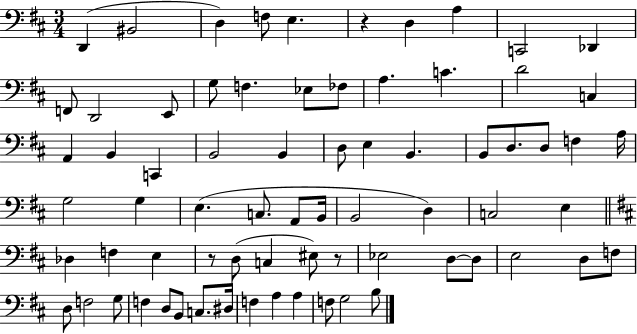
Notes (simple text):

D2/q B#2/h D3/q F3/e E3/q. R/q D3/q A3/q C2/h Db2/q F2/e D2/h E2/e G3/e F3/q. Eb3/e Fb3/e A3/q. C4/q. D4/h C3/q A2/q B2/q C2/q B2/h B2/q D3/e E3/q B2/q. B2/e D3/e. D3/e F3/q A3/s G3/h G3/q E3/q. C3/e. A2/e B2/s B2/h D3/q C3/h E3/q Db3/q F3/q E3/q R/e D3/e C3/q E#3/e R/e Eb3/h D3/e D3/e E3/h D3/e F3/e D3/e F3/h G3/e F3/q D3/e B2/e C3/e. D#3/s F3/q A3/q A3/q F3/e G3/h B3/e